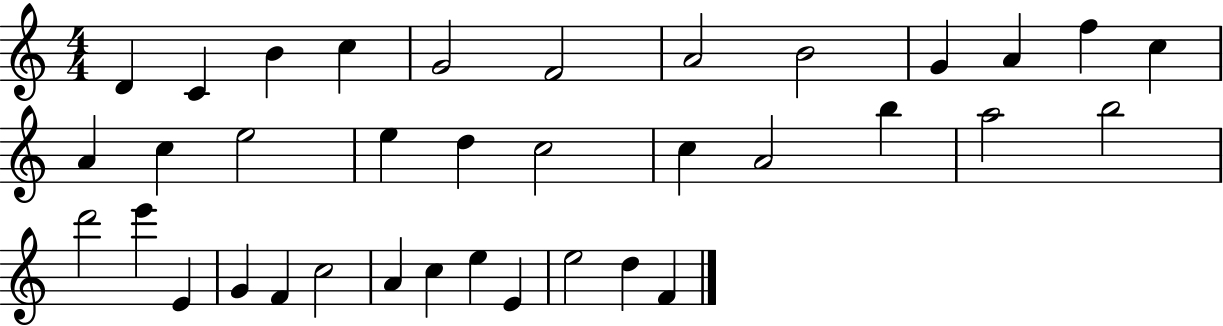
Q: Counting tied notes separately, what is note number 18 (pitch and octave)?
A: C5